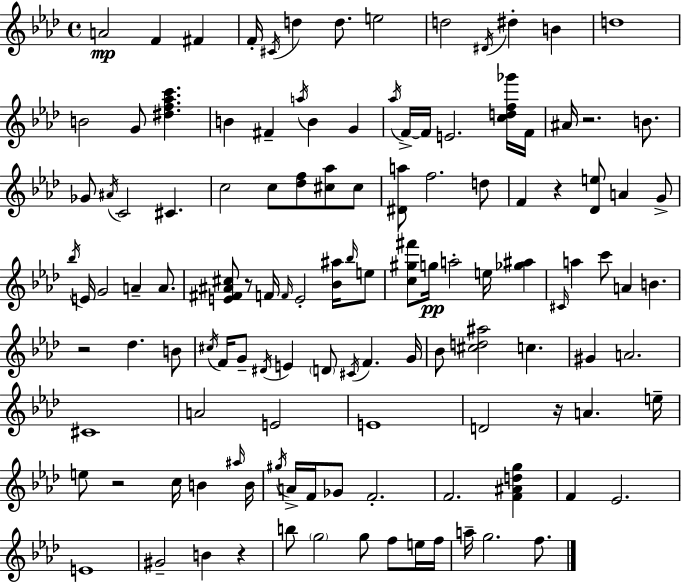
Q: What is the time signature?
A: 4/4